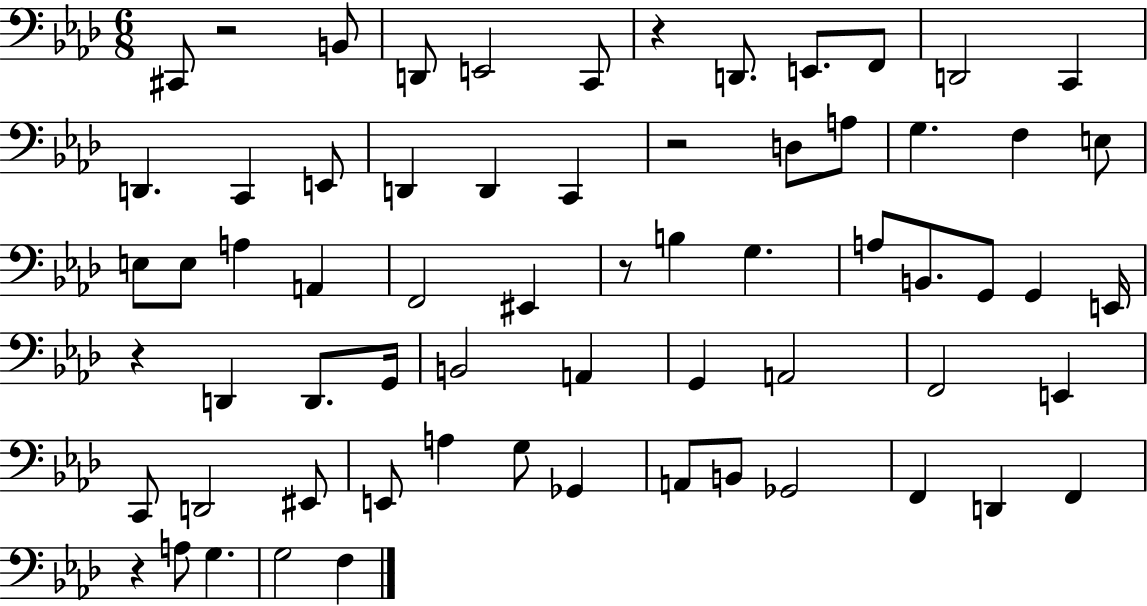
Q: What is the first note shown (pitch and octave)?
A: C#2